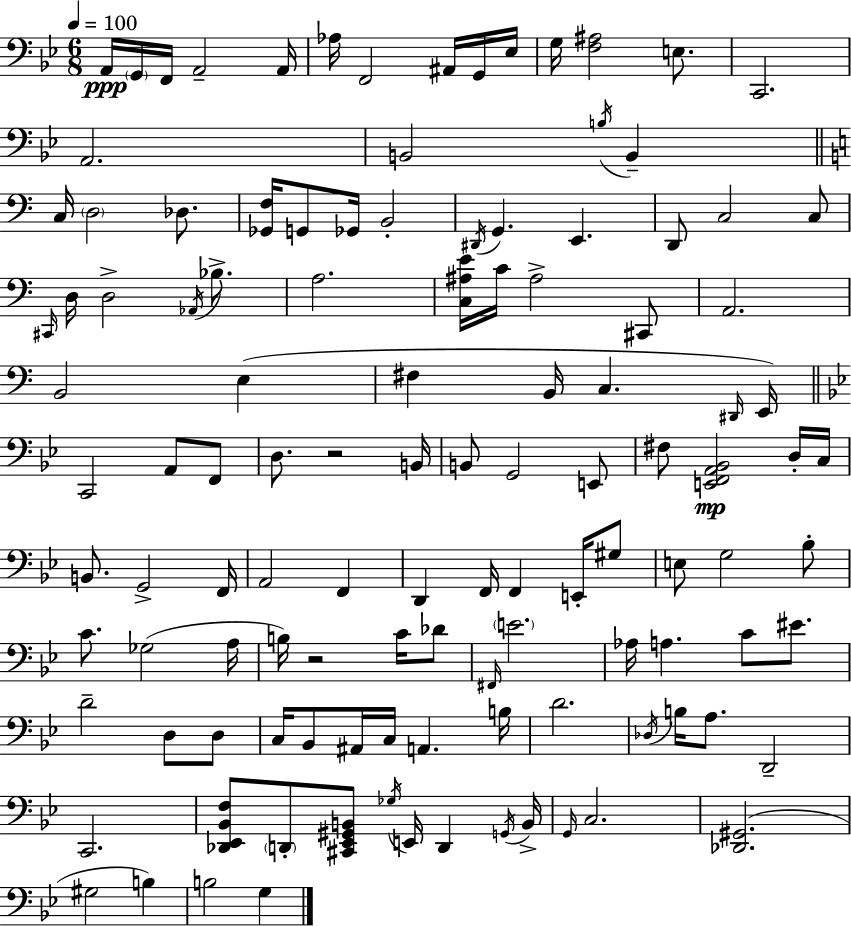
{
  \clef bass
  \numericTimeSignature
  \time 6/8
  \key bes \major
  \tempo 4 = 100
  a,16\ppp \parenthesize g,16 f,16 a,2-- a,16 | aes16 f,2 ais,16 g,16 ees16 | g16 <f ais>2 e8. | c,2. | \break a,2. | b,2 \acciaccatura { b16 } b,4-- | \bar "||" \break \key a \minor c16 \parenthesize d2 des8. | <ges, f>16 g,8 ges,16 b,2-. | \acciaccatura { dis,16 } g,4. e,4. | d,8 c2 c8 | \break \grace { cis,16 } d16 d2-> \acciaccatura { aes,16 } bes8.-> | a2. | <c ais e'>16 c'16 ais2-> cis,8 | a,2. | \break b,2 e4( | fis4 b,16 c4. \grace { dis,16 } e,16) | \bar "||" \break \key g \minor c,2 a,8 f,8 | d8. r2 b,16 | b,8 g,2 e,8 | fis8 <e, f, a, bes,>2\mp d16-. c16 | \break b,8. g,2-> f,16 | a,2 f,4 | d,4 f,16 f,4 e,16-. gis8 | e8 g2 bes8-. | \break c'8. ges2( a16 | b16) r2 c'16 des'8 | \grace { fis,16 } \parenthesize e'2. | aes16 a4. c'8 eis'8. | \break d'2-- d8 d8 | c16 bes,8 ais,16 c16 a,4. b16 | d'2. | \acciaccatura { des16 } b16 a8. d,2-- | \break c,2. | <des, ees, bes, f>8 \parenthesize d,8-. <cis, ees, gis, b,>8 \acciaccatura { ges16 } e,16 d,4 \acciaccatura { g,16 } b,16-> | \grace { g,16 } c2. | <des, gis,>2.( | \break gis2 b4) | b2 g4 | \bar "|."
}